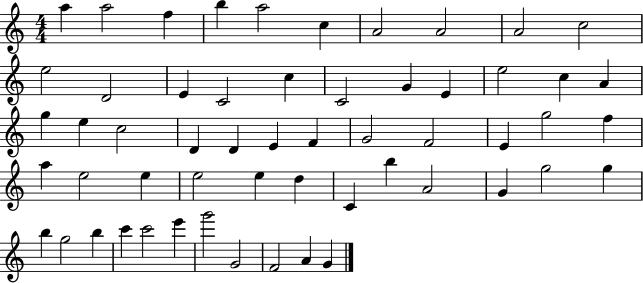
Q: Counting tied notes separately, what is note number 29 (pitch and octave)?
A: G4